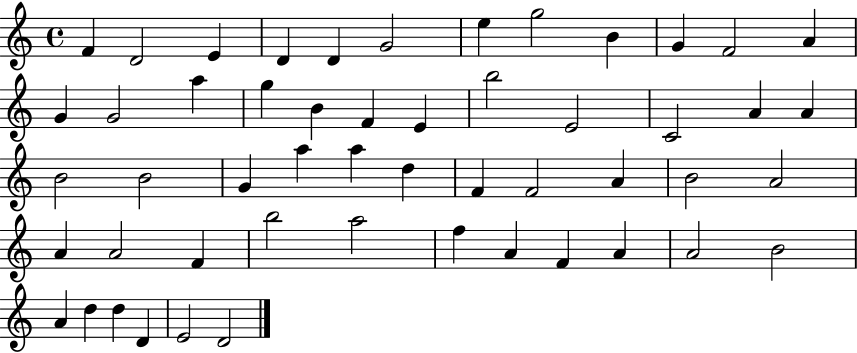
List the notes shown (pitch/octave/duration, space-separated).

F4/q D4/h E4/q D4/q D4/q G4/h E5/q G5/h B4/q G4/q F4/h A4/q G4/q G4/h A5/q G5/q B4/q F4/q E4/q B5/h E4/h C4/h A4/q A4/q B4/h B4/h G4/q A5/q A5/q D5/q F4/q F4/h A4/q B4/h A4/h A4/q A4/h F4/q B5/h A5/h F5/q A4/q F4/q A4/q A4/h B4/h A4/q D5/q D5/q D4/q E4/h D4/h